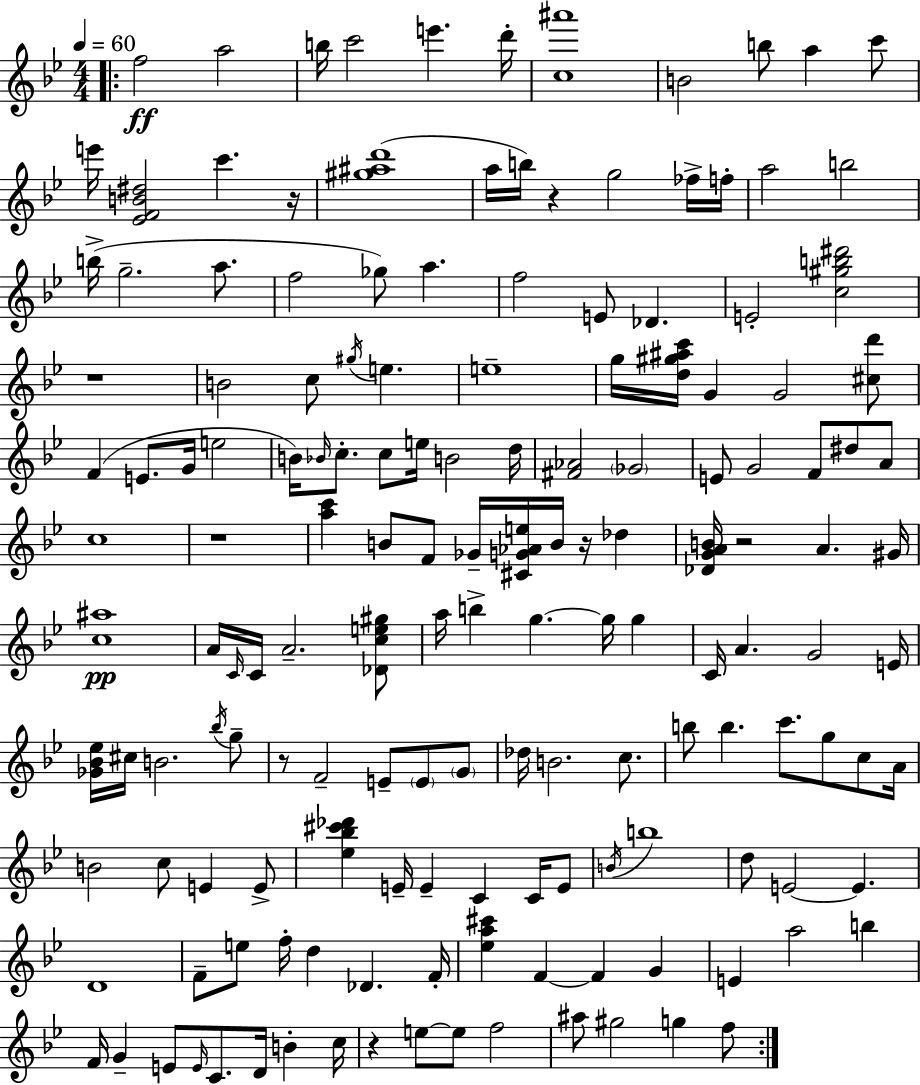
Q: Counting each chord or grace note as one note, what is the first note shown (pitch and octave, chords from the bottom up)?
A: F5